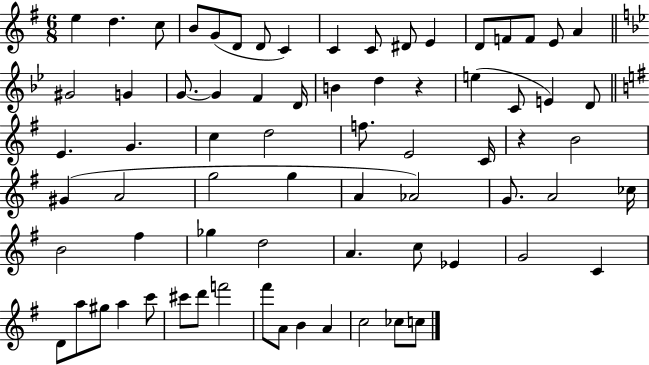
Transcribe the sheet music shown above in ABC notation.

X:1
T:
M:6/8
L:1/8
K:G
e2 d3 c | B (G D D C2) | C2 C ^D E2 | D =F =F E A2 ||
K:Gm
^G4 =G2 | G3/2- G2 F2 D/2 | =B2 d2 z2 | (=e2 C =E2) D ||
K:Em
E3 G3 | c2 d4 | =f3/2 E4 C/2 | z2 B4 |
(^G2 A4 | g4 g2 | A2 _A4) | G3/2 A4 _c/2 |
B4 f2 | _g2 d4 | A3 c _E2 | G4 C2 |
D a ^g a2 c' | ^c' d' =f'4 | f' A B2 A2 | c4 _c =c |]